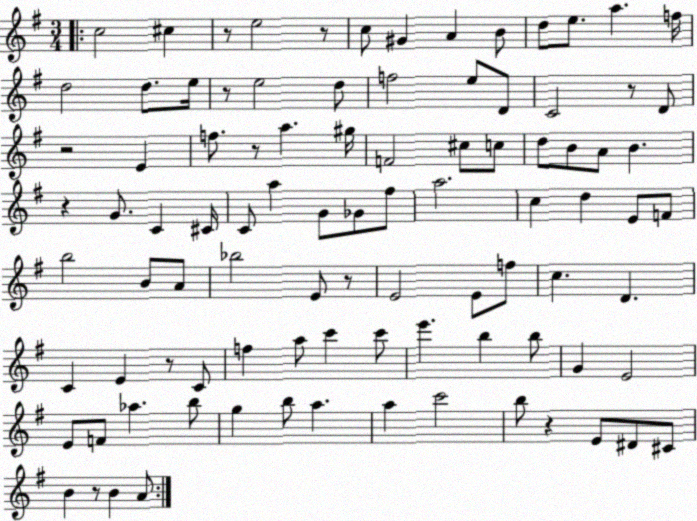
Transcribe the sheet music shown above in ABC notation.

X:1
T:
M:3/4
L:1/8
K:G
|: c4 ^c2 | z e4 z | c ^G2 A2 B | d e3/2 a3 =f/2 |
d4 d3/2 e/2 | z e4 d | =f4 e D | C4 z D |
z4 E2 | =f3/2 z a3 ^g/2 | =F4 ^c =c | d B A B3 |
z2 G3/2 C2 ^C/2 | C a2 G _G f | a6 | c2 d2 E =F |
b4 B A | _b4 E z | E4 E =f | c3 D3 |
C2 E2 z C | =f2 a c'2 c' | e'3 b2 b | G2 E4 |
E =F _a3 b | g2 b a3 | a2 c'4 | b z2 E ^D ^C |
B2 z B2 A :|